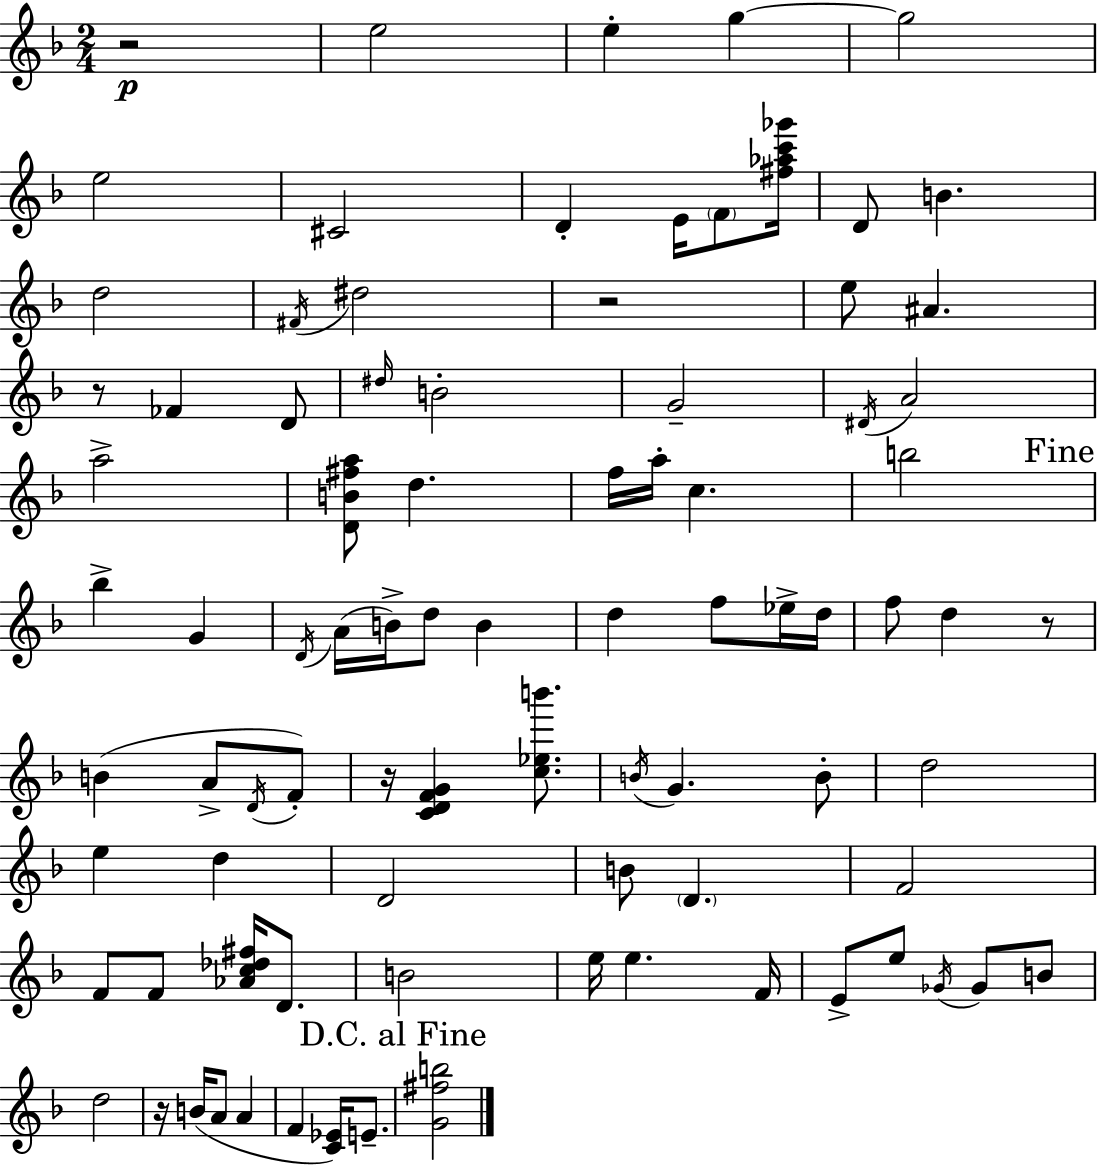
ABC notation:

X:1
T:
M:2/4
L:1/8
K:F
!p!z4 | e4 | .e2 g2- | g4 |
e4 | ^C4 | .D2 E/2 F [^f_ac'_g']/2 | D =B3 |
d4 | {/^F/2} ^d4 | z4 | e ^A3 |
z _F2 D | {^d/2} .=B4 | !tenuto!G4 | {/^D/2} A4 |
!accent!a4 | [D=B^fa] d3 | f/2 .a/2 c3 | =b4 "^Fine"|
!accent!b2 G2 | {/D/2} (A/2 !accent!=B/2) d =B2 | d2 f !accent!_e/2 d/2 | f d2 z |
(=B2 !accent!A {/D/2} .F) | z/2 [CDFG]2 [c_e=b']3/2 | {/=B/2} G3 .=B | d4 |
e2 d2 | D4 | =B D3 | F4 |
F F [_Ac_d^f]/2 =D3/2 | =B4 | e/2 e3 F/2 | !accent!E e {/_G/2} _G =B |
d4 | z/2 (=B/2 A A2 | F2 [C_E]/2) !tenuto!=E3/2 | [G^f=b]4 "^D.C. al Fine"|]